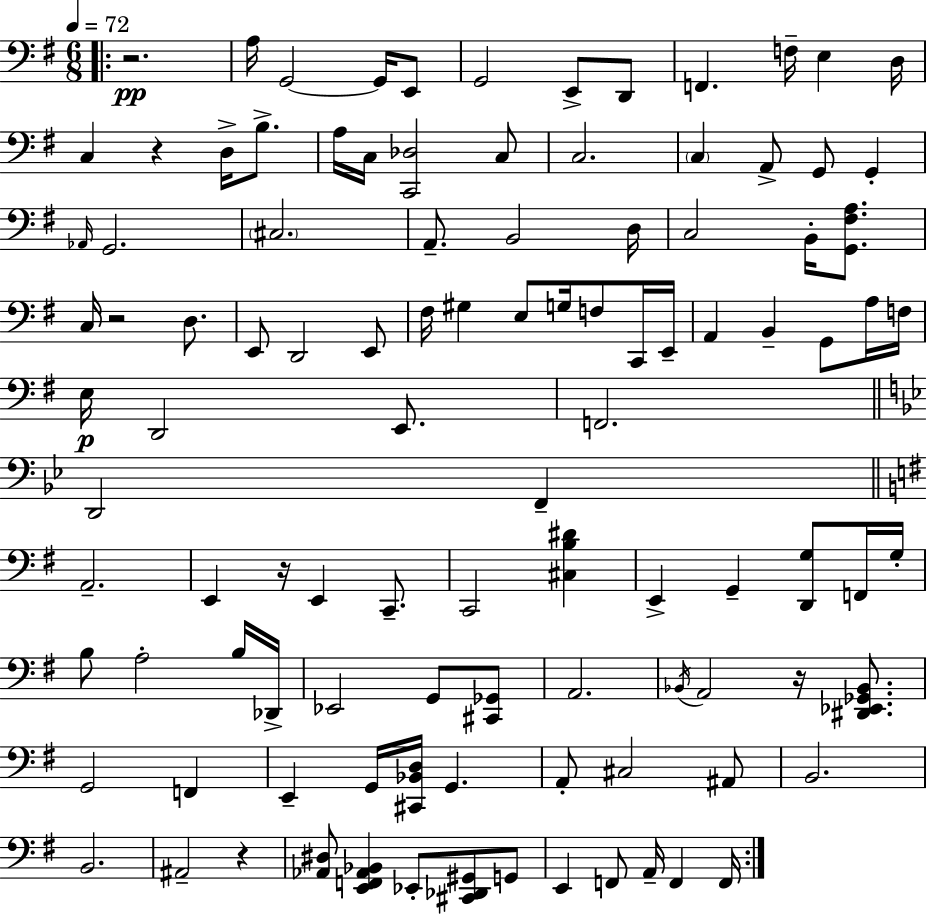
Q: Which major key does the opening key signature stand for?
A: G major